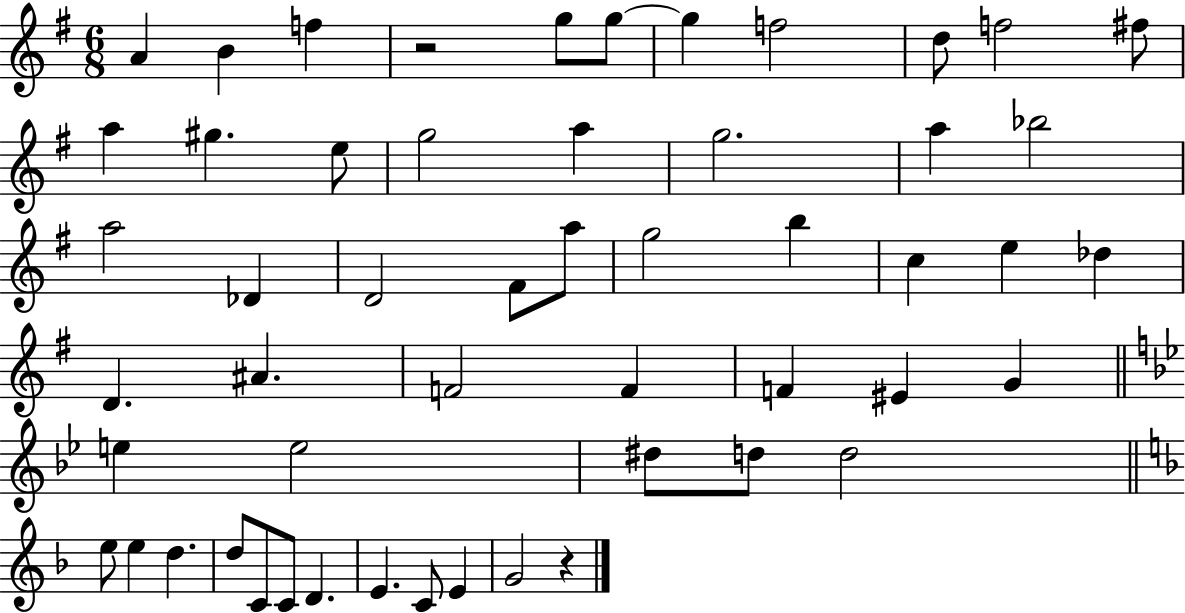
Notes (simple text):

A4/q B4/q F5/q R/h G5/e G5/e G5/q F5/h D5/e F5/h F#5/e A5/q G#5/q. E5/e G5/h A5/q G5/h. A5/q Bb5/h A5/h Db4/q D4/h F#4/e A5/e G5/h B5/q C5/q E5/q Db5/q D4/q. A#4/q. F4/h F4/q F4/q E#4/q G4/q E5/q E5/h D#5/e D5/e D5/h E5/e E5/q D5/q. D5/e C4/e C4/e D4/q. E4/q. C4/e E4/q G4/h R/q